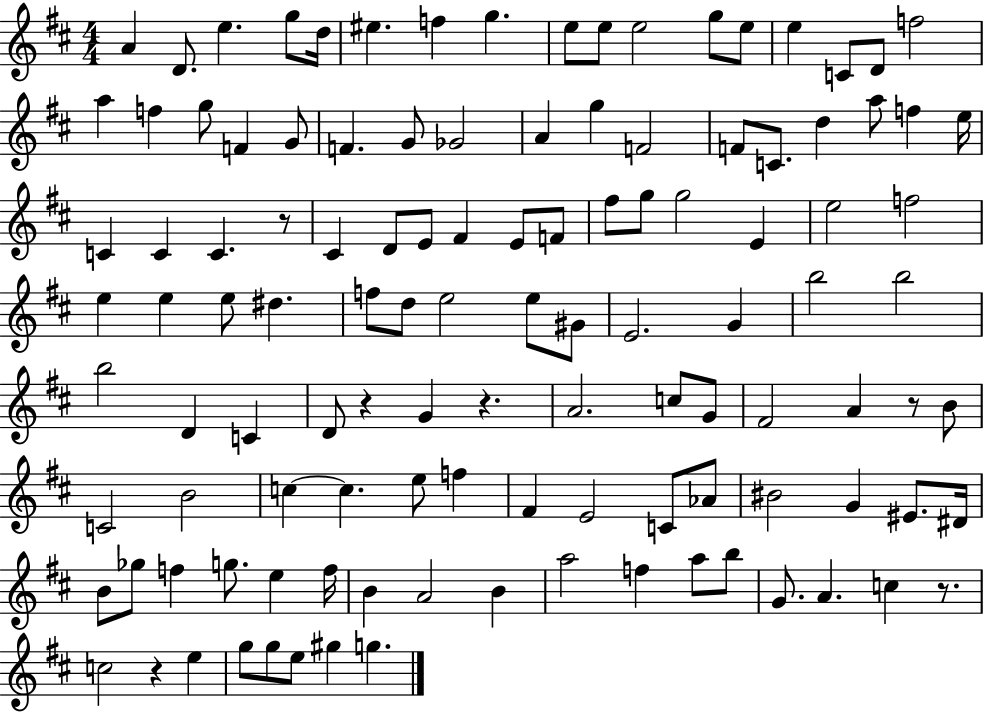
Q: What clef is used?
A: treble